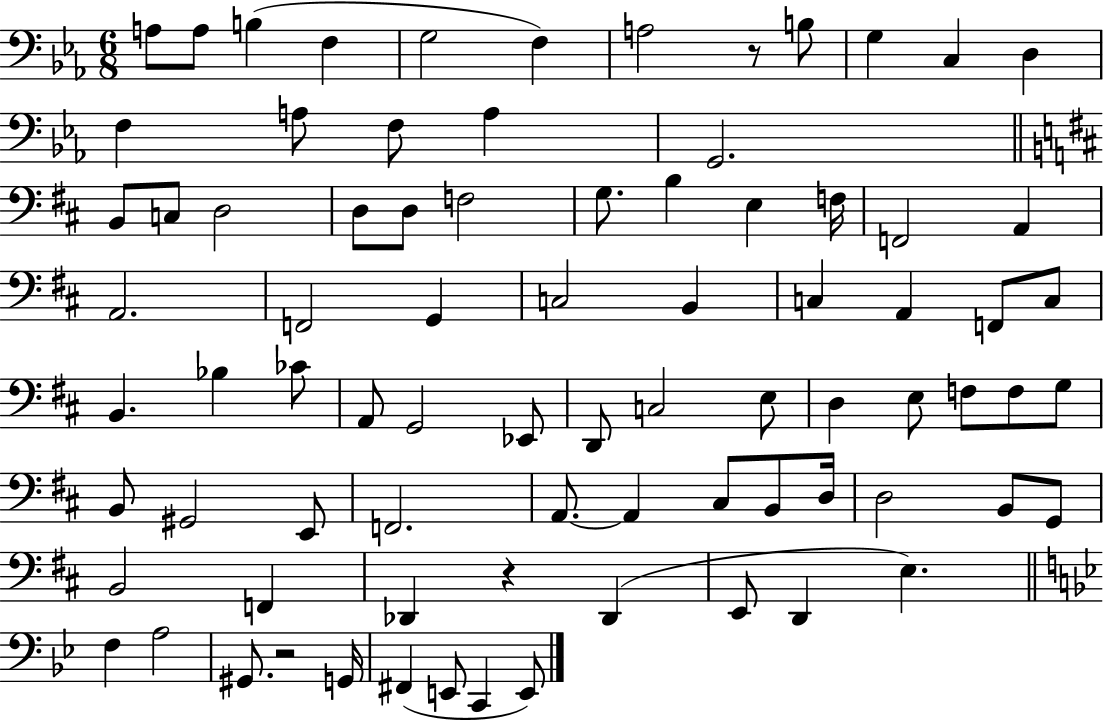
{
  \clef bass
  \numericTimeSignature
  \time 6/8
  \key ees \major
  a8 a8 b4( f4 | g2 f4) | a2 r8 b8 | g4 c4 d4 | \break f4 a8 f8 a4 | g,2. | \bar "||" \break \key d \major b,8 c8 d2 | d8 d8 f2 | g8. b4 e4 f16 | f,2 a,4 | \break a,2. | f,2 g,4 | c2 b,4 | c4 a,4 f,8 c8 | \break b,4. bes4 ces'8 | a,8 g,2 ees,8 | d,8 c2 e8 | d4 e8 f8 f8 g8 | \break b,8 gis,2 e,8 | f,2. | a,8.~ a,4 cis8 b,8 d16 | d2 b,8 g,8 | \break b,2 f,4 | des,4 r4 des,4( | e,8 d,4 e4.) | \bar "||" \break \key bes \major f4 a2 | gis,8. r2 g,16 | fis,4( e,8 c,4 e,8) | \bar "|."
}